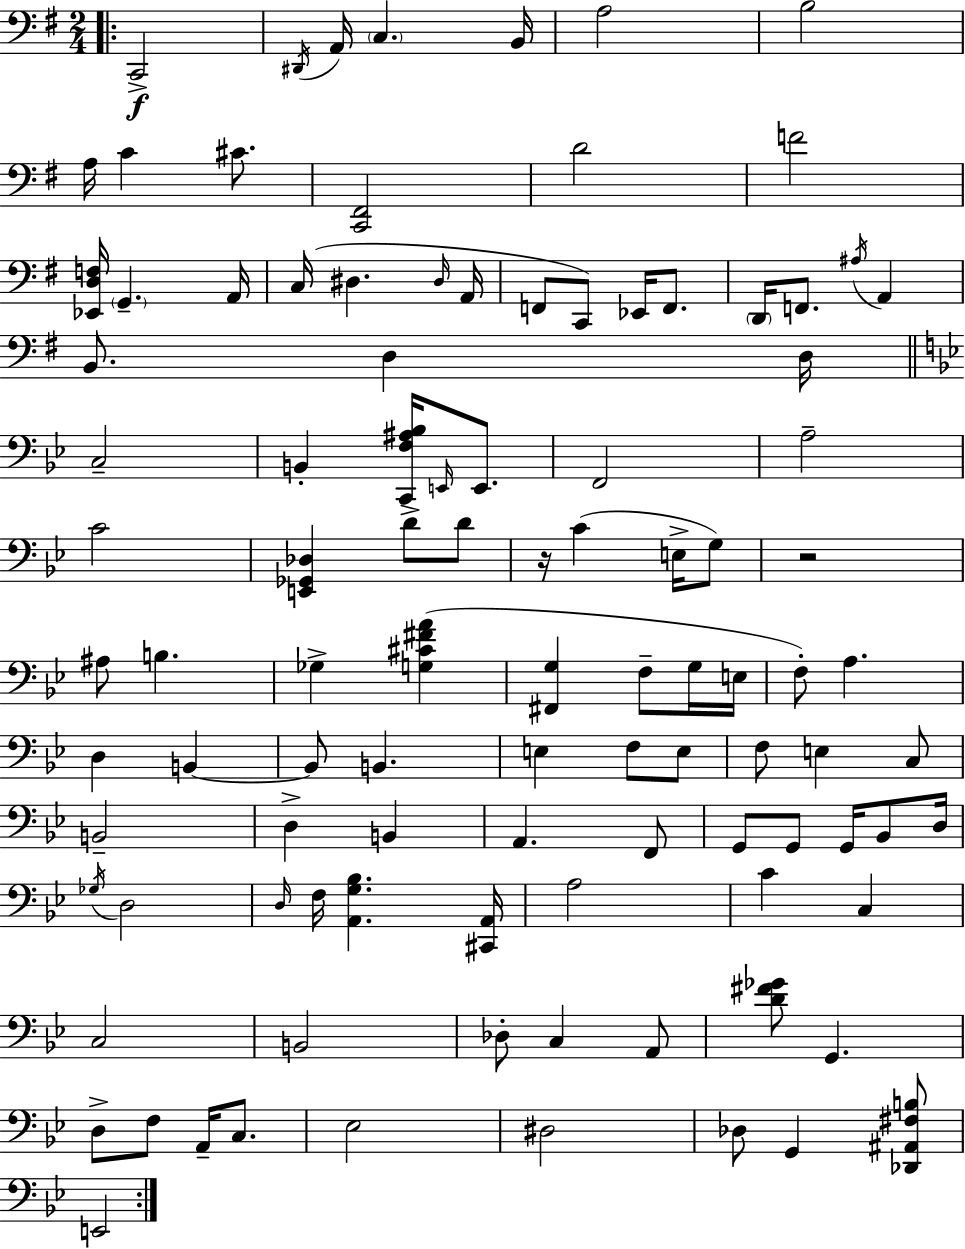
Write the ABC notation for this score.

X:1
T:
M:2/4
L:1/8
K:G clef=bass
|: !f!!accent!C,,4 | {/^D,,/2} A,,/2 C,3 B,,/2 | A,4 | B,4 |
A,/2 C2 ^C3/2 | [C,,F,,]4 | D4 | =F4 |
[_E,,D,=F,]/2 !tenuto!G,,3 A,,/2 | (C,/2 ^D,3 {^D,/2} A,,/2 | =F,, C,,) _E,,/2 =F,,3/2 | D,,/2 =F,,3/2 {/^A,/2} =A,,2 |
B,,3/2 D,2 D,/2 ||
K:Bb clef=bass
!tenuto!C,4 | .=B,,2 [C,,F,^A,_B,]/2 {=E,,/2} =E,,3/2 | F,,4 | !tenuto!A,4 |
C4 | [=E,,_G,,_D,]2 !accent!=D =D | z/2 (C2 !accent!=E,/2 G,) | z4 |
^A, =B,3 | !accent!_G,2 ([=G,^C^FA]2 | [^F,,G,]2 !tenuto!=F, G,/2 =E,/2 | .F,) A,3 |
D,2 =B,,2- | =B,, =B,,3 | =E,2 F, =E, | F, =E,2 C, |
!tenuto!=B,,4 | !accent!D,2 =B,,2 | A,,3 F,, | G,, G,, G,,/2 B,, D,/2 |
{/_G,/2} D,4 | {D,/2} F,/2 [A,,G,B,]3 [^C,,A,,]/2 | A,4 | C2 C,2 |
C,4 | =B,,4 | ._D, C,2 A,, | [D^F_G] =G,,3 |
!accent!D, F, !tenuto!A,,/2 C,3/2 | E,4 | ^D,4 | _D, G,,2 [_D,,^A,,^F,=B,] |
=E,,4 :|